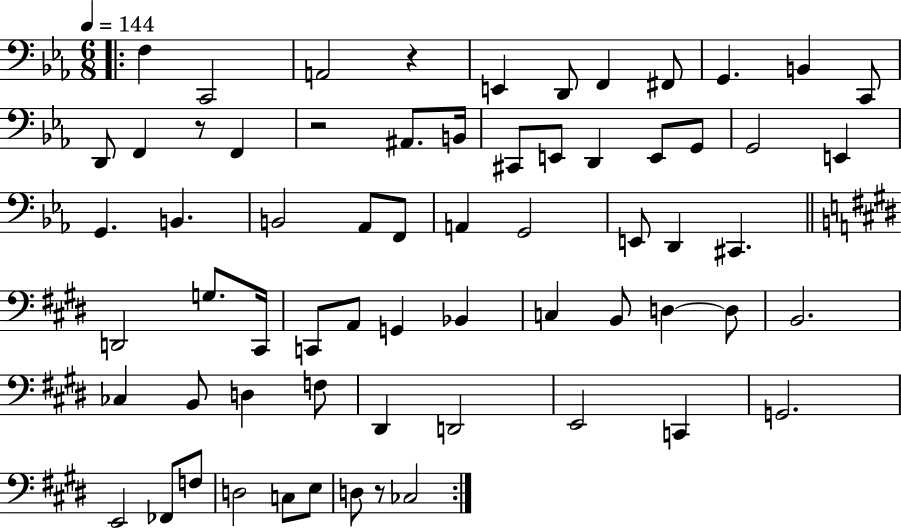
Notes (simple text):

F3/q C2/h A2/h R/q E2/q D2/e F2/q F#2/e G2/q. B2/q C2/e D2/e F2/q R/e F2/q R/h A#2/e. B2/s C#2/e E2/e D2/q E2/e G2/e G2/h E2/q G2/q. B2/q. B2/h Ab2/e F2/e A2/q G2/h E2/e D2/q C#2/q. D2/h G3/e. C#2/s C2/e A2/e G2/q Bb2/q C3/q B2/e D3/q D3/e B2/h. Cb3/q B2/e D3/q F3/e D#2/q D2/h E2/h C2/q G2/h. E2/h Fb2/e F3/e D3/h C3/e E3/e D3/e R/e Cb3/h